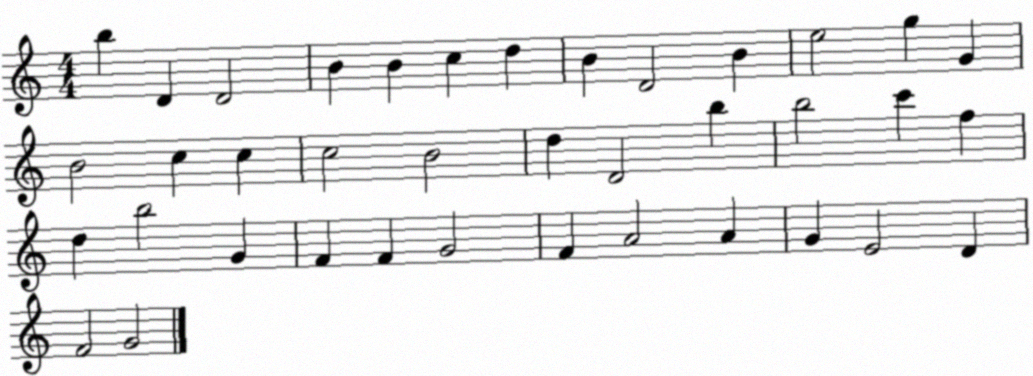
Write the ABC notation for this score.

X:1
T:
M:4/4
L:1/8
K:C
b2 D2 D4 | B2 B2 c2 d2 | B2 D4 B2 | e4 g2 G2 |
B4 c2 c2 | c4 B4 | d2 D4 b2 | b4 c'2 f2 |
d2 b4 G2 | F2 F2 G4 | F2 A4 A2 | G2 E4 D2 |
F4 G4 |]